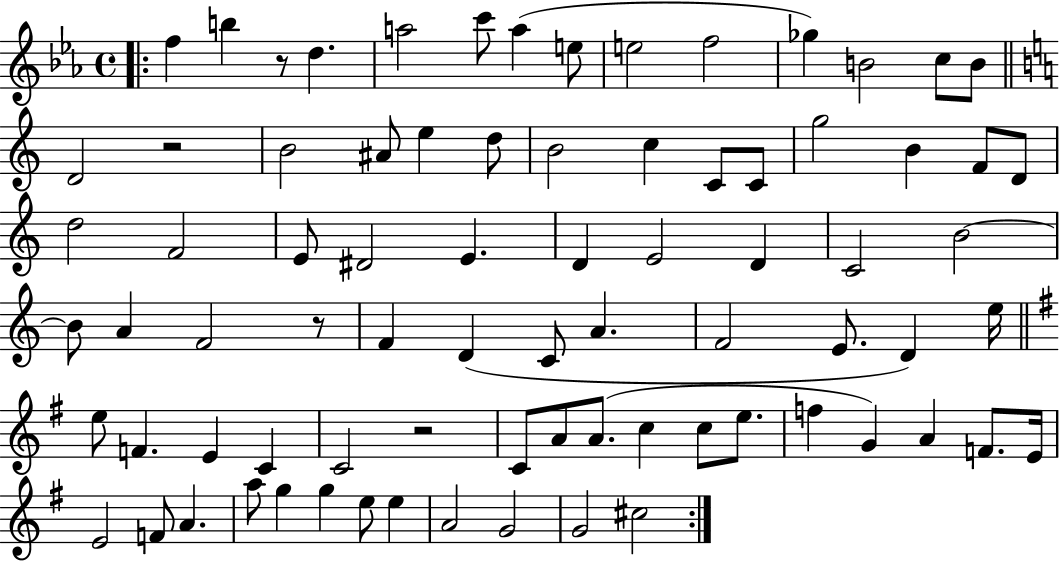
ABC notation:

X:1
T:
M:C
L:1/8
K:Eb
|: f2 =b2 z d3 | =a4 c' (=a2 =e | =e4 f4 | _g2) =B4 c =B ||
K:C
D4 z4 | B4 ^A e2 d | B4 c2 C C | g4 B2 F D |
d4 F4 | E ^D4 E3 | D2 E4 D2 | C4 B4- |
B A2 F4 z | F2 (D2 C A3 | F4 E3/2 D2) e/2 ||
K:Em
e =F3 E2 C2 | C4 z4 | C A (A3/2 c2 c e3/2 | =f2 G2) A2 =F3/2 E/2 |
E4 =F A3 | a g2 g2 e e2 | A4 G4 | G4 ^c4 :|